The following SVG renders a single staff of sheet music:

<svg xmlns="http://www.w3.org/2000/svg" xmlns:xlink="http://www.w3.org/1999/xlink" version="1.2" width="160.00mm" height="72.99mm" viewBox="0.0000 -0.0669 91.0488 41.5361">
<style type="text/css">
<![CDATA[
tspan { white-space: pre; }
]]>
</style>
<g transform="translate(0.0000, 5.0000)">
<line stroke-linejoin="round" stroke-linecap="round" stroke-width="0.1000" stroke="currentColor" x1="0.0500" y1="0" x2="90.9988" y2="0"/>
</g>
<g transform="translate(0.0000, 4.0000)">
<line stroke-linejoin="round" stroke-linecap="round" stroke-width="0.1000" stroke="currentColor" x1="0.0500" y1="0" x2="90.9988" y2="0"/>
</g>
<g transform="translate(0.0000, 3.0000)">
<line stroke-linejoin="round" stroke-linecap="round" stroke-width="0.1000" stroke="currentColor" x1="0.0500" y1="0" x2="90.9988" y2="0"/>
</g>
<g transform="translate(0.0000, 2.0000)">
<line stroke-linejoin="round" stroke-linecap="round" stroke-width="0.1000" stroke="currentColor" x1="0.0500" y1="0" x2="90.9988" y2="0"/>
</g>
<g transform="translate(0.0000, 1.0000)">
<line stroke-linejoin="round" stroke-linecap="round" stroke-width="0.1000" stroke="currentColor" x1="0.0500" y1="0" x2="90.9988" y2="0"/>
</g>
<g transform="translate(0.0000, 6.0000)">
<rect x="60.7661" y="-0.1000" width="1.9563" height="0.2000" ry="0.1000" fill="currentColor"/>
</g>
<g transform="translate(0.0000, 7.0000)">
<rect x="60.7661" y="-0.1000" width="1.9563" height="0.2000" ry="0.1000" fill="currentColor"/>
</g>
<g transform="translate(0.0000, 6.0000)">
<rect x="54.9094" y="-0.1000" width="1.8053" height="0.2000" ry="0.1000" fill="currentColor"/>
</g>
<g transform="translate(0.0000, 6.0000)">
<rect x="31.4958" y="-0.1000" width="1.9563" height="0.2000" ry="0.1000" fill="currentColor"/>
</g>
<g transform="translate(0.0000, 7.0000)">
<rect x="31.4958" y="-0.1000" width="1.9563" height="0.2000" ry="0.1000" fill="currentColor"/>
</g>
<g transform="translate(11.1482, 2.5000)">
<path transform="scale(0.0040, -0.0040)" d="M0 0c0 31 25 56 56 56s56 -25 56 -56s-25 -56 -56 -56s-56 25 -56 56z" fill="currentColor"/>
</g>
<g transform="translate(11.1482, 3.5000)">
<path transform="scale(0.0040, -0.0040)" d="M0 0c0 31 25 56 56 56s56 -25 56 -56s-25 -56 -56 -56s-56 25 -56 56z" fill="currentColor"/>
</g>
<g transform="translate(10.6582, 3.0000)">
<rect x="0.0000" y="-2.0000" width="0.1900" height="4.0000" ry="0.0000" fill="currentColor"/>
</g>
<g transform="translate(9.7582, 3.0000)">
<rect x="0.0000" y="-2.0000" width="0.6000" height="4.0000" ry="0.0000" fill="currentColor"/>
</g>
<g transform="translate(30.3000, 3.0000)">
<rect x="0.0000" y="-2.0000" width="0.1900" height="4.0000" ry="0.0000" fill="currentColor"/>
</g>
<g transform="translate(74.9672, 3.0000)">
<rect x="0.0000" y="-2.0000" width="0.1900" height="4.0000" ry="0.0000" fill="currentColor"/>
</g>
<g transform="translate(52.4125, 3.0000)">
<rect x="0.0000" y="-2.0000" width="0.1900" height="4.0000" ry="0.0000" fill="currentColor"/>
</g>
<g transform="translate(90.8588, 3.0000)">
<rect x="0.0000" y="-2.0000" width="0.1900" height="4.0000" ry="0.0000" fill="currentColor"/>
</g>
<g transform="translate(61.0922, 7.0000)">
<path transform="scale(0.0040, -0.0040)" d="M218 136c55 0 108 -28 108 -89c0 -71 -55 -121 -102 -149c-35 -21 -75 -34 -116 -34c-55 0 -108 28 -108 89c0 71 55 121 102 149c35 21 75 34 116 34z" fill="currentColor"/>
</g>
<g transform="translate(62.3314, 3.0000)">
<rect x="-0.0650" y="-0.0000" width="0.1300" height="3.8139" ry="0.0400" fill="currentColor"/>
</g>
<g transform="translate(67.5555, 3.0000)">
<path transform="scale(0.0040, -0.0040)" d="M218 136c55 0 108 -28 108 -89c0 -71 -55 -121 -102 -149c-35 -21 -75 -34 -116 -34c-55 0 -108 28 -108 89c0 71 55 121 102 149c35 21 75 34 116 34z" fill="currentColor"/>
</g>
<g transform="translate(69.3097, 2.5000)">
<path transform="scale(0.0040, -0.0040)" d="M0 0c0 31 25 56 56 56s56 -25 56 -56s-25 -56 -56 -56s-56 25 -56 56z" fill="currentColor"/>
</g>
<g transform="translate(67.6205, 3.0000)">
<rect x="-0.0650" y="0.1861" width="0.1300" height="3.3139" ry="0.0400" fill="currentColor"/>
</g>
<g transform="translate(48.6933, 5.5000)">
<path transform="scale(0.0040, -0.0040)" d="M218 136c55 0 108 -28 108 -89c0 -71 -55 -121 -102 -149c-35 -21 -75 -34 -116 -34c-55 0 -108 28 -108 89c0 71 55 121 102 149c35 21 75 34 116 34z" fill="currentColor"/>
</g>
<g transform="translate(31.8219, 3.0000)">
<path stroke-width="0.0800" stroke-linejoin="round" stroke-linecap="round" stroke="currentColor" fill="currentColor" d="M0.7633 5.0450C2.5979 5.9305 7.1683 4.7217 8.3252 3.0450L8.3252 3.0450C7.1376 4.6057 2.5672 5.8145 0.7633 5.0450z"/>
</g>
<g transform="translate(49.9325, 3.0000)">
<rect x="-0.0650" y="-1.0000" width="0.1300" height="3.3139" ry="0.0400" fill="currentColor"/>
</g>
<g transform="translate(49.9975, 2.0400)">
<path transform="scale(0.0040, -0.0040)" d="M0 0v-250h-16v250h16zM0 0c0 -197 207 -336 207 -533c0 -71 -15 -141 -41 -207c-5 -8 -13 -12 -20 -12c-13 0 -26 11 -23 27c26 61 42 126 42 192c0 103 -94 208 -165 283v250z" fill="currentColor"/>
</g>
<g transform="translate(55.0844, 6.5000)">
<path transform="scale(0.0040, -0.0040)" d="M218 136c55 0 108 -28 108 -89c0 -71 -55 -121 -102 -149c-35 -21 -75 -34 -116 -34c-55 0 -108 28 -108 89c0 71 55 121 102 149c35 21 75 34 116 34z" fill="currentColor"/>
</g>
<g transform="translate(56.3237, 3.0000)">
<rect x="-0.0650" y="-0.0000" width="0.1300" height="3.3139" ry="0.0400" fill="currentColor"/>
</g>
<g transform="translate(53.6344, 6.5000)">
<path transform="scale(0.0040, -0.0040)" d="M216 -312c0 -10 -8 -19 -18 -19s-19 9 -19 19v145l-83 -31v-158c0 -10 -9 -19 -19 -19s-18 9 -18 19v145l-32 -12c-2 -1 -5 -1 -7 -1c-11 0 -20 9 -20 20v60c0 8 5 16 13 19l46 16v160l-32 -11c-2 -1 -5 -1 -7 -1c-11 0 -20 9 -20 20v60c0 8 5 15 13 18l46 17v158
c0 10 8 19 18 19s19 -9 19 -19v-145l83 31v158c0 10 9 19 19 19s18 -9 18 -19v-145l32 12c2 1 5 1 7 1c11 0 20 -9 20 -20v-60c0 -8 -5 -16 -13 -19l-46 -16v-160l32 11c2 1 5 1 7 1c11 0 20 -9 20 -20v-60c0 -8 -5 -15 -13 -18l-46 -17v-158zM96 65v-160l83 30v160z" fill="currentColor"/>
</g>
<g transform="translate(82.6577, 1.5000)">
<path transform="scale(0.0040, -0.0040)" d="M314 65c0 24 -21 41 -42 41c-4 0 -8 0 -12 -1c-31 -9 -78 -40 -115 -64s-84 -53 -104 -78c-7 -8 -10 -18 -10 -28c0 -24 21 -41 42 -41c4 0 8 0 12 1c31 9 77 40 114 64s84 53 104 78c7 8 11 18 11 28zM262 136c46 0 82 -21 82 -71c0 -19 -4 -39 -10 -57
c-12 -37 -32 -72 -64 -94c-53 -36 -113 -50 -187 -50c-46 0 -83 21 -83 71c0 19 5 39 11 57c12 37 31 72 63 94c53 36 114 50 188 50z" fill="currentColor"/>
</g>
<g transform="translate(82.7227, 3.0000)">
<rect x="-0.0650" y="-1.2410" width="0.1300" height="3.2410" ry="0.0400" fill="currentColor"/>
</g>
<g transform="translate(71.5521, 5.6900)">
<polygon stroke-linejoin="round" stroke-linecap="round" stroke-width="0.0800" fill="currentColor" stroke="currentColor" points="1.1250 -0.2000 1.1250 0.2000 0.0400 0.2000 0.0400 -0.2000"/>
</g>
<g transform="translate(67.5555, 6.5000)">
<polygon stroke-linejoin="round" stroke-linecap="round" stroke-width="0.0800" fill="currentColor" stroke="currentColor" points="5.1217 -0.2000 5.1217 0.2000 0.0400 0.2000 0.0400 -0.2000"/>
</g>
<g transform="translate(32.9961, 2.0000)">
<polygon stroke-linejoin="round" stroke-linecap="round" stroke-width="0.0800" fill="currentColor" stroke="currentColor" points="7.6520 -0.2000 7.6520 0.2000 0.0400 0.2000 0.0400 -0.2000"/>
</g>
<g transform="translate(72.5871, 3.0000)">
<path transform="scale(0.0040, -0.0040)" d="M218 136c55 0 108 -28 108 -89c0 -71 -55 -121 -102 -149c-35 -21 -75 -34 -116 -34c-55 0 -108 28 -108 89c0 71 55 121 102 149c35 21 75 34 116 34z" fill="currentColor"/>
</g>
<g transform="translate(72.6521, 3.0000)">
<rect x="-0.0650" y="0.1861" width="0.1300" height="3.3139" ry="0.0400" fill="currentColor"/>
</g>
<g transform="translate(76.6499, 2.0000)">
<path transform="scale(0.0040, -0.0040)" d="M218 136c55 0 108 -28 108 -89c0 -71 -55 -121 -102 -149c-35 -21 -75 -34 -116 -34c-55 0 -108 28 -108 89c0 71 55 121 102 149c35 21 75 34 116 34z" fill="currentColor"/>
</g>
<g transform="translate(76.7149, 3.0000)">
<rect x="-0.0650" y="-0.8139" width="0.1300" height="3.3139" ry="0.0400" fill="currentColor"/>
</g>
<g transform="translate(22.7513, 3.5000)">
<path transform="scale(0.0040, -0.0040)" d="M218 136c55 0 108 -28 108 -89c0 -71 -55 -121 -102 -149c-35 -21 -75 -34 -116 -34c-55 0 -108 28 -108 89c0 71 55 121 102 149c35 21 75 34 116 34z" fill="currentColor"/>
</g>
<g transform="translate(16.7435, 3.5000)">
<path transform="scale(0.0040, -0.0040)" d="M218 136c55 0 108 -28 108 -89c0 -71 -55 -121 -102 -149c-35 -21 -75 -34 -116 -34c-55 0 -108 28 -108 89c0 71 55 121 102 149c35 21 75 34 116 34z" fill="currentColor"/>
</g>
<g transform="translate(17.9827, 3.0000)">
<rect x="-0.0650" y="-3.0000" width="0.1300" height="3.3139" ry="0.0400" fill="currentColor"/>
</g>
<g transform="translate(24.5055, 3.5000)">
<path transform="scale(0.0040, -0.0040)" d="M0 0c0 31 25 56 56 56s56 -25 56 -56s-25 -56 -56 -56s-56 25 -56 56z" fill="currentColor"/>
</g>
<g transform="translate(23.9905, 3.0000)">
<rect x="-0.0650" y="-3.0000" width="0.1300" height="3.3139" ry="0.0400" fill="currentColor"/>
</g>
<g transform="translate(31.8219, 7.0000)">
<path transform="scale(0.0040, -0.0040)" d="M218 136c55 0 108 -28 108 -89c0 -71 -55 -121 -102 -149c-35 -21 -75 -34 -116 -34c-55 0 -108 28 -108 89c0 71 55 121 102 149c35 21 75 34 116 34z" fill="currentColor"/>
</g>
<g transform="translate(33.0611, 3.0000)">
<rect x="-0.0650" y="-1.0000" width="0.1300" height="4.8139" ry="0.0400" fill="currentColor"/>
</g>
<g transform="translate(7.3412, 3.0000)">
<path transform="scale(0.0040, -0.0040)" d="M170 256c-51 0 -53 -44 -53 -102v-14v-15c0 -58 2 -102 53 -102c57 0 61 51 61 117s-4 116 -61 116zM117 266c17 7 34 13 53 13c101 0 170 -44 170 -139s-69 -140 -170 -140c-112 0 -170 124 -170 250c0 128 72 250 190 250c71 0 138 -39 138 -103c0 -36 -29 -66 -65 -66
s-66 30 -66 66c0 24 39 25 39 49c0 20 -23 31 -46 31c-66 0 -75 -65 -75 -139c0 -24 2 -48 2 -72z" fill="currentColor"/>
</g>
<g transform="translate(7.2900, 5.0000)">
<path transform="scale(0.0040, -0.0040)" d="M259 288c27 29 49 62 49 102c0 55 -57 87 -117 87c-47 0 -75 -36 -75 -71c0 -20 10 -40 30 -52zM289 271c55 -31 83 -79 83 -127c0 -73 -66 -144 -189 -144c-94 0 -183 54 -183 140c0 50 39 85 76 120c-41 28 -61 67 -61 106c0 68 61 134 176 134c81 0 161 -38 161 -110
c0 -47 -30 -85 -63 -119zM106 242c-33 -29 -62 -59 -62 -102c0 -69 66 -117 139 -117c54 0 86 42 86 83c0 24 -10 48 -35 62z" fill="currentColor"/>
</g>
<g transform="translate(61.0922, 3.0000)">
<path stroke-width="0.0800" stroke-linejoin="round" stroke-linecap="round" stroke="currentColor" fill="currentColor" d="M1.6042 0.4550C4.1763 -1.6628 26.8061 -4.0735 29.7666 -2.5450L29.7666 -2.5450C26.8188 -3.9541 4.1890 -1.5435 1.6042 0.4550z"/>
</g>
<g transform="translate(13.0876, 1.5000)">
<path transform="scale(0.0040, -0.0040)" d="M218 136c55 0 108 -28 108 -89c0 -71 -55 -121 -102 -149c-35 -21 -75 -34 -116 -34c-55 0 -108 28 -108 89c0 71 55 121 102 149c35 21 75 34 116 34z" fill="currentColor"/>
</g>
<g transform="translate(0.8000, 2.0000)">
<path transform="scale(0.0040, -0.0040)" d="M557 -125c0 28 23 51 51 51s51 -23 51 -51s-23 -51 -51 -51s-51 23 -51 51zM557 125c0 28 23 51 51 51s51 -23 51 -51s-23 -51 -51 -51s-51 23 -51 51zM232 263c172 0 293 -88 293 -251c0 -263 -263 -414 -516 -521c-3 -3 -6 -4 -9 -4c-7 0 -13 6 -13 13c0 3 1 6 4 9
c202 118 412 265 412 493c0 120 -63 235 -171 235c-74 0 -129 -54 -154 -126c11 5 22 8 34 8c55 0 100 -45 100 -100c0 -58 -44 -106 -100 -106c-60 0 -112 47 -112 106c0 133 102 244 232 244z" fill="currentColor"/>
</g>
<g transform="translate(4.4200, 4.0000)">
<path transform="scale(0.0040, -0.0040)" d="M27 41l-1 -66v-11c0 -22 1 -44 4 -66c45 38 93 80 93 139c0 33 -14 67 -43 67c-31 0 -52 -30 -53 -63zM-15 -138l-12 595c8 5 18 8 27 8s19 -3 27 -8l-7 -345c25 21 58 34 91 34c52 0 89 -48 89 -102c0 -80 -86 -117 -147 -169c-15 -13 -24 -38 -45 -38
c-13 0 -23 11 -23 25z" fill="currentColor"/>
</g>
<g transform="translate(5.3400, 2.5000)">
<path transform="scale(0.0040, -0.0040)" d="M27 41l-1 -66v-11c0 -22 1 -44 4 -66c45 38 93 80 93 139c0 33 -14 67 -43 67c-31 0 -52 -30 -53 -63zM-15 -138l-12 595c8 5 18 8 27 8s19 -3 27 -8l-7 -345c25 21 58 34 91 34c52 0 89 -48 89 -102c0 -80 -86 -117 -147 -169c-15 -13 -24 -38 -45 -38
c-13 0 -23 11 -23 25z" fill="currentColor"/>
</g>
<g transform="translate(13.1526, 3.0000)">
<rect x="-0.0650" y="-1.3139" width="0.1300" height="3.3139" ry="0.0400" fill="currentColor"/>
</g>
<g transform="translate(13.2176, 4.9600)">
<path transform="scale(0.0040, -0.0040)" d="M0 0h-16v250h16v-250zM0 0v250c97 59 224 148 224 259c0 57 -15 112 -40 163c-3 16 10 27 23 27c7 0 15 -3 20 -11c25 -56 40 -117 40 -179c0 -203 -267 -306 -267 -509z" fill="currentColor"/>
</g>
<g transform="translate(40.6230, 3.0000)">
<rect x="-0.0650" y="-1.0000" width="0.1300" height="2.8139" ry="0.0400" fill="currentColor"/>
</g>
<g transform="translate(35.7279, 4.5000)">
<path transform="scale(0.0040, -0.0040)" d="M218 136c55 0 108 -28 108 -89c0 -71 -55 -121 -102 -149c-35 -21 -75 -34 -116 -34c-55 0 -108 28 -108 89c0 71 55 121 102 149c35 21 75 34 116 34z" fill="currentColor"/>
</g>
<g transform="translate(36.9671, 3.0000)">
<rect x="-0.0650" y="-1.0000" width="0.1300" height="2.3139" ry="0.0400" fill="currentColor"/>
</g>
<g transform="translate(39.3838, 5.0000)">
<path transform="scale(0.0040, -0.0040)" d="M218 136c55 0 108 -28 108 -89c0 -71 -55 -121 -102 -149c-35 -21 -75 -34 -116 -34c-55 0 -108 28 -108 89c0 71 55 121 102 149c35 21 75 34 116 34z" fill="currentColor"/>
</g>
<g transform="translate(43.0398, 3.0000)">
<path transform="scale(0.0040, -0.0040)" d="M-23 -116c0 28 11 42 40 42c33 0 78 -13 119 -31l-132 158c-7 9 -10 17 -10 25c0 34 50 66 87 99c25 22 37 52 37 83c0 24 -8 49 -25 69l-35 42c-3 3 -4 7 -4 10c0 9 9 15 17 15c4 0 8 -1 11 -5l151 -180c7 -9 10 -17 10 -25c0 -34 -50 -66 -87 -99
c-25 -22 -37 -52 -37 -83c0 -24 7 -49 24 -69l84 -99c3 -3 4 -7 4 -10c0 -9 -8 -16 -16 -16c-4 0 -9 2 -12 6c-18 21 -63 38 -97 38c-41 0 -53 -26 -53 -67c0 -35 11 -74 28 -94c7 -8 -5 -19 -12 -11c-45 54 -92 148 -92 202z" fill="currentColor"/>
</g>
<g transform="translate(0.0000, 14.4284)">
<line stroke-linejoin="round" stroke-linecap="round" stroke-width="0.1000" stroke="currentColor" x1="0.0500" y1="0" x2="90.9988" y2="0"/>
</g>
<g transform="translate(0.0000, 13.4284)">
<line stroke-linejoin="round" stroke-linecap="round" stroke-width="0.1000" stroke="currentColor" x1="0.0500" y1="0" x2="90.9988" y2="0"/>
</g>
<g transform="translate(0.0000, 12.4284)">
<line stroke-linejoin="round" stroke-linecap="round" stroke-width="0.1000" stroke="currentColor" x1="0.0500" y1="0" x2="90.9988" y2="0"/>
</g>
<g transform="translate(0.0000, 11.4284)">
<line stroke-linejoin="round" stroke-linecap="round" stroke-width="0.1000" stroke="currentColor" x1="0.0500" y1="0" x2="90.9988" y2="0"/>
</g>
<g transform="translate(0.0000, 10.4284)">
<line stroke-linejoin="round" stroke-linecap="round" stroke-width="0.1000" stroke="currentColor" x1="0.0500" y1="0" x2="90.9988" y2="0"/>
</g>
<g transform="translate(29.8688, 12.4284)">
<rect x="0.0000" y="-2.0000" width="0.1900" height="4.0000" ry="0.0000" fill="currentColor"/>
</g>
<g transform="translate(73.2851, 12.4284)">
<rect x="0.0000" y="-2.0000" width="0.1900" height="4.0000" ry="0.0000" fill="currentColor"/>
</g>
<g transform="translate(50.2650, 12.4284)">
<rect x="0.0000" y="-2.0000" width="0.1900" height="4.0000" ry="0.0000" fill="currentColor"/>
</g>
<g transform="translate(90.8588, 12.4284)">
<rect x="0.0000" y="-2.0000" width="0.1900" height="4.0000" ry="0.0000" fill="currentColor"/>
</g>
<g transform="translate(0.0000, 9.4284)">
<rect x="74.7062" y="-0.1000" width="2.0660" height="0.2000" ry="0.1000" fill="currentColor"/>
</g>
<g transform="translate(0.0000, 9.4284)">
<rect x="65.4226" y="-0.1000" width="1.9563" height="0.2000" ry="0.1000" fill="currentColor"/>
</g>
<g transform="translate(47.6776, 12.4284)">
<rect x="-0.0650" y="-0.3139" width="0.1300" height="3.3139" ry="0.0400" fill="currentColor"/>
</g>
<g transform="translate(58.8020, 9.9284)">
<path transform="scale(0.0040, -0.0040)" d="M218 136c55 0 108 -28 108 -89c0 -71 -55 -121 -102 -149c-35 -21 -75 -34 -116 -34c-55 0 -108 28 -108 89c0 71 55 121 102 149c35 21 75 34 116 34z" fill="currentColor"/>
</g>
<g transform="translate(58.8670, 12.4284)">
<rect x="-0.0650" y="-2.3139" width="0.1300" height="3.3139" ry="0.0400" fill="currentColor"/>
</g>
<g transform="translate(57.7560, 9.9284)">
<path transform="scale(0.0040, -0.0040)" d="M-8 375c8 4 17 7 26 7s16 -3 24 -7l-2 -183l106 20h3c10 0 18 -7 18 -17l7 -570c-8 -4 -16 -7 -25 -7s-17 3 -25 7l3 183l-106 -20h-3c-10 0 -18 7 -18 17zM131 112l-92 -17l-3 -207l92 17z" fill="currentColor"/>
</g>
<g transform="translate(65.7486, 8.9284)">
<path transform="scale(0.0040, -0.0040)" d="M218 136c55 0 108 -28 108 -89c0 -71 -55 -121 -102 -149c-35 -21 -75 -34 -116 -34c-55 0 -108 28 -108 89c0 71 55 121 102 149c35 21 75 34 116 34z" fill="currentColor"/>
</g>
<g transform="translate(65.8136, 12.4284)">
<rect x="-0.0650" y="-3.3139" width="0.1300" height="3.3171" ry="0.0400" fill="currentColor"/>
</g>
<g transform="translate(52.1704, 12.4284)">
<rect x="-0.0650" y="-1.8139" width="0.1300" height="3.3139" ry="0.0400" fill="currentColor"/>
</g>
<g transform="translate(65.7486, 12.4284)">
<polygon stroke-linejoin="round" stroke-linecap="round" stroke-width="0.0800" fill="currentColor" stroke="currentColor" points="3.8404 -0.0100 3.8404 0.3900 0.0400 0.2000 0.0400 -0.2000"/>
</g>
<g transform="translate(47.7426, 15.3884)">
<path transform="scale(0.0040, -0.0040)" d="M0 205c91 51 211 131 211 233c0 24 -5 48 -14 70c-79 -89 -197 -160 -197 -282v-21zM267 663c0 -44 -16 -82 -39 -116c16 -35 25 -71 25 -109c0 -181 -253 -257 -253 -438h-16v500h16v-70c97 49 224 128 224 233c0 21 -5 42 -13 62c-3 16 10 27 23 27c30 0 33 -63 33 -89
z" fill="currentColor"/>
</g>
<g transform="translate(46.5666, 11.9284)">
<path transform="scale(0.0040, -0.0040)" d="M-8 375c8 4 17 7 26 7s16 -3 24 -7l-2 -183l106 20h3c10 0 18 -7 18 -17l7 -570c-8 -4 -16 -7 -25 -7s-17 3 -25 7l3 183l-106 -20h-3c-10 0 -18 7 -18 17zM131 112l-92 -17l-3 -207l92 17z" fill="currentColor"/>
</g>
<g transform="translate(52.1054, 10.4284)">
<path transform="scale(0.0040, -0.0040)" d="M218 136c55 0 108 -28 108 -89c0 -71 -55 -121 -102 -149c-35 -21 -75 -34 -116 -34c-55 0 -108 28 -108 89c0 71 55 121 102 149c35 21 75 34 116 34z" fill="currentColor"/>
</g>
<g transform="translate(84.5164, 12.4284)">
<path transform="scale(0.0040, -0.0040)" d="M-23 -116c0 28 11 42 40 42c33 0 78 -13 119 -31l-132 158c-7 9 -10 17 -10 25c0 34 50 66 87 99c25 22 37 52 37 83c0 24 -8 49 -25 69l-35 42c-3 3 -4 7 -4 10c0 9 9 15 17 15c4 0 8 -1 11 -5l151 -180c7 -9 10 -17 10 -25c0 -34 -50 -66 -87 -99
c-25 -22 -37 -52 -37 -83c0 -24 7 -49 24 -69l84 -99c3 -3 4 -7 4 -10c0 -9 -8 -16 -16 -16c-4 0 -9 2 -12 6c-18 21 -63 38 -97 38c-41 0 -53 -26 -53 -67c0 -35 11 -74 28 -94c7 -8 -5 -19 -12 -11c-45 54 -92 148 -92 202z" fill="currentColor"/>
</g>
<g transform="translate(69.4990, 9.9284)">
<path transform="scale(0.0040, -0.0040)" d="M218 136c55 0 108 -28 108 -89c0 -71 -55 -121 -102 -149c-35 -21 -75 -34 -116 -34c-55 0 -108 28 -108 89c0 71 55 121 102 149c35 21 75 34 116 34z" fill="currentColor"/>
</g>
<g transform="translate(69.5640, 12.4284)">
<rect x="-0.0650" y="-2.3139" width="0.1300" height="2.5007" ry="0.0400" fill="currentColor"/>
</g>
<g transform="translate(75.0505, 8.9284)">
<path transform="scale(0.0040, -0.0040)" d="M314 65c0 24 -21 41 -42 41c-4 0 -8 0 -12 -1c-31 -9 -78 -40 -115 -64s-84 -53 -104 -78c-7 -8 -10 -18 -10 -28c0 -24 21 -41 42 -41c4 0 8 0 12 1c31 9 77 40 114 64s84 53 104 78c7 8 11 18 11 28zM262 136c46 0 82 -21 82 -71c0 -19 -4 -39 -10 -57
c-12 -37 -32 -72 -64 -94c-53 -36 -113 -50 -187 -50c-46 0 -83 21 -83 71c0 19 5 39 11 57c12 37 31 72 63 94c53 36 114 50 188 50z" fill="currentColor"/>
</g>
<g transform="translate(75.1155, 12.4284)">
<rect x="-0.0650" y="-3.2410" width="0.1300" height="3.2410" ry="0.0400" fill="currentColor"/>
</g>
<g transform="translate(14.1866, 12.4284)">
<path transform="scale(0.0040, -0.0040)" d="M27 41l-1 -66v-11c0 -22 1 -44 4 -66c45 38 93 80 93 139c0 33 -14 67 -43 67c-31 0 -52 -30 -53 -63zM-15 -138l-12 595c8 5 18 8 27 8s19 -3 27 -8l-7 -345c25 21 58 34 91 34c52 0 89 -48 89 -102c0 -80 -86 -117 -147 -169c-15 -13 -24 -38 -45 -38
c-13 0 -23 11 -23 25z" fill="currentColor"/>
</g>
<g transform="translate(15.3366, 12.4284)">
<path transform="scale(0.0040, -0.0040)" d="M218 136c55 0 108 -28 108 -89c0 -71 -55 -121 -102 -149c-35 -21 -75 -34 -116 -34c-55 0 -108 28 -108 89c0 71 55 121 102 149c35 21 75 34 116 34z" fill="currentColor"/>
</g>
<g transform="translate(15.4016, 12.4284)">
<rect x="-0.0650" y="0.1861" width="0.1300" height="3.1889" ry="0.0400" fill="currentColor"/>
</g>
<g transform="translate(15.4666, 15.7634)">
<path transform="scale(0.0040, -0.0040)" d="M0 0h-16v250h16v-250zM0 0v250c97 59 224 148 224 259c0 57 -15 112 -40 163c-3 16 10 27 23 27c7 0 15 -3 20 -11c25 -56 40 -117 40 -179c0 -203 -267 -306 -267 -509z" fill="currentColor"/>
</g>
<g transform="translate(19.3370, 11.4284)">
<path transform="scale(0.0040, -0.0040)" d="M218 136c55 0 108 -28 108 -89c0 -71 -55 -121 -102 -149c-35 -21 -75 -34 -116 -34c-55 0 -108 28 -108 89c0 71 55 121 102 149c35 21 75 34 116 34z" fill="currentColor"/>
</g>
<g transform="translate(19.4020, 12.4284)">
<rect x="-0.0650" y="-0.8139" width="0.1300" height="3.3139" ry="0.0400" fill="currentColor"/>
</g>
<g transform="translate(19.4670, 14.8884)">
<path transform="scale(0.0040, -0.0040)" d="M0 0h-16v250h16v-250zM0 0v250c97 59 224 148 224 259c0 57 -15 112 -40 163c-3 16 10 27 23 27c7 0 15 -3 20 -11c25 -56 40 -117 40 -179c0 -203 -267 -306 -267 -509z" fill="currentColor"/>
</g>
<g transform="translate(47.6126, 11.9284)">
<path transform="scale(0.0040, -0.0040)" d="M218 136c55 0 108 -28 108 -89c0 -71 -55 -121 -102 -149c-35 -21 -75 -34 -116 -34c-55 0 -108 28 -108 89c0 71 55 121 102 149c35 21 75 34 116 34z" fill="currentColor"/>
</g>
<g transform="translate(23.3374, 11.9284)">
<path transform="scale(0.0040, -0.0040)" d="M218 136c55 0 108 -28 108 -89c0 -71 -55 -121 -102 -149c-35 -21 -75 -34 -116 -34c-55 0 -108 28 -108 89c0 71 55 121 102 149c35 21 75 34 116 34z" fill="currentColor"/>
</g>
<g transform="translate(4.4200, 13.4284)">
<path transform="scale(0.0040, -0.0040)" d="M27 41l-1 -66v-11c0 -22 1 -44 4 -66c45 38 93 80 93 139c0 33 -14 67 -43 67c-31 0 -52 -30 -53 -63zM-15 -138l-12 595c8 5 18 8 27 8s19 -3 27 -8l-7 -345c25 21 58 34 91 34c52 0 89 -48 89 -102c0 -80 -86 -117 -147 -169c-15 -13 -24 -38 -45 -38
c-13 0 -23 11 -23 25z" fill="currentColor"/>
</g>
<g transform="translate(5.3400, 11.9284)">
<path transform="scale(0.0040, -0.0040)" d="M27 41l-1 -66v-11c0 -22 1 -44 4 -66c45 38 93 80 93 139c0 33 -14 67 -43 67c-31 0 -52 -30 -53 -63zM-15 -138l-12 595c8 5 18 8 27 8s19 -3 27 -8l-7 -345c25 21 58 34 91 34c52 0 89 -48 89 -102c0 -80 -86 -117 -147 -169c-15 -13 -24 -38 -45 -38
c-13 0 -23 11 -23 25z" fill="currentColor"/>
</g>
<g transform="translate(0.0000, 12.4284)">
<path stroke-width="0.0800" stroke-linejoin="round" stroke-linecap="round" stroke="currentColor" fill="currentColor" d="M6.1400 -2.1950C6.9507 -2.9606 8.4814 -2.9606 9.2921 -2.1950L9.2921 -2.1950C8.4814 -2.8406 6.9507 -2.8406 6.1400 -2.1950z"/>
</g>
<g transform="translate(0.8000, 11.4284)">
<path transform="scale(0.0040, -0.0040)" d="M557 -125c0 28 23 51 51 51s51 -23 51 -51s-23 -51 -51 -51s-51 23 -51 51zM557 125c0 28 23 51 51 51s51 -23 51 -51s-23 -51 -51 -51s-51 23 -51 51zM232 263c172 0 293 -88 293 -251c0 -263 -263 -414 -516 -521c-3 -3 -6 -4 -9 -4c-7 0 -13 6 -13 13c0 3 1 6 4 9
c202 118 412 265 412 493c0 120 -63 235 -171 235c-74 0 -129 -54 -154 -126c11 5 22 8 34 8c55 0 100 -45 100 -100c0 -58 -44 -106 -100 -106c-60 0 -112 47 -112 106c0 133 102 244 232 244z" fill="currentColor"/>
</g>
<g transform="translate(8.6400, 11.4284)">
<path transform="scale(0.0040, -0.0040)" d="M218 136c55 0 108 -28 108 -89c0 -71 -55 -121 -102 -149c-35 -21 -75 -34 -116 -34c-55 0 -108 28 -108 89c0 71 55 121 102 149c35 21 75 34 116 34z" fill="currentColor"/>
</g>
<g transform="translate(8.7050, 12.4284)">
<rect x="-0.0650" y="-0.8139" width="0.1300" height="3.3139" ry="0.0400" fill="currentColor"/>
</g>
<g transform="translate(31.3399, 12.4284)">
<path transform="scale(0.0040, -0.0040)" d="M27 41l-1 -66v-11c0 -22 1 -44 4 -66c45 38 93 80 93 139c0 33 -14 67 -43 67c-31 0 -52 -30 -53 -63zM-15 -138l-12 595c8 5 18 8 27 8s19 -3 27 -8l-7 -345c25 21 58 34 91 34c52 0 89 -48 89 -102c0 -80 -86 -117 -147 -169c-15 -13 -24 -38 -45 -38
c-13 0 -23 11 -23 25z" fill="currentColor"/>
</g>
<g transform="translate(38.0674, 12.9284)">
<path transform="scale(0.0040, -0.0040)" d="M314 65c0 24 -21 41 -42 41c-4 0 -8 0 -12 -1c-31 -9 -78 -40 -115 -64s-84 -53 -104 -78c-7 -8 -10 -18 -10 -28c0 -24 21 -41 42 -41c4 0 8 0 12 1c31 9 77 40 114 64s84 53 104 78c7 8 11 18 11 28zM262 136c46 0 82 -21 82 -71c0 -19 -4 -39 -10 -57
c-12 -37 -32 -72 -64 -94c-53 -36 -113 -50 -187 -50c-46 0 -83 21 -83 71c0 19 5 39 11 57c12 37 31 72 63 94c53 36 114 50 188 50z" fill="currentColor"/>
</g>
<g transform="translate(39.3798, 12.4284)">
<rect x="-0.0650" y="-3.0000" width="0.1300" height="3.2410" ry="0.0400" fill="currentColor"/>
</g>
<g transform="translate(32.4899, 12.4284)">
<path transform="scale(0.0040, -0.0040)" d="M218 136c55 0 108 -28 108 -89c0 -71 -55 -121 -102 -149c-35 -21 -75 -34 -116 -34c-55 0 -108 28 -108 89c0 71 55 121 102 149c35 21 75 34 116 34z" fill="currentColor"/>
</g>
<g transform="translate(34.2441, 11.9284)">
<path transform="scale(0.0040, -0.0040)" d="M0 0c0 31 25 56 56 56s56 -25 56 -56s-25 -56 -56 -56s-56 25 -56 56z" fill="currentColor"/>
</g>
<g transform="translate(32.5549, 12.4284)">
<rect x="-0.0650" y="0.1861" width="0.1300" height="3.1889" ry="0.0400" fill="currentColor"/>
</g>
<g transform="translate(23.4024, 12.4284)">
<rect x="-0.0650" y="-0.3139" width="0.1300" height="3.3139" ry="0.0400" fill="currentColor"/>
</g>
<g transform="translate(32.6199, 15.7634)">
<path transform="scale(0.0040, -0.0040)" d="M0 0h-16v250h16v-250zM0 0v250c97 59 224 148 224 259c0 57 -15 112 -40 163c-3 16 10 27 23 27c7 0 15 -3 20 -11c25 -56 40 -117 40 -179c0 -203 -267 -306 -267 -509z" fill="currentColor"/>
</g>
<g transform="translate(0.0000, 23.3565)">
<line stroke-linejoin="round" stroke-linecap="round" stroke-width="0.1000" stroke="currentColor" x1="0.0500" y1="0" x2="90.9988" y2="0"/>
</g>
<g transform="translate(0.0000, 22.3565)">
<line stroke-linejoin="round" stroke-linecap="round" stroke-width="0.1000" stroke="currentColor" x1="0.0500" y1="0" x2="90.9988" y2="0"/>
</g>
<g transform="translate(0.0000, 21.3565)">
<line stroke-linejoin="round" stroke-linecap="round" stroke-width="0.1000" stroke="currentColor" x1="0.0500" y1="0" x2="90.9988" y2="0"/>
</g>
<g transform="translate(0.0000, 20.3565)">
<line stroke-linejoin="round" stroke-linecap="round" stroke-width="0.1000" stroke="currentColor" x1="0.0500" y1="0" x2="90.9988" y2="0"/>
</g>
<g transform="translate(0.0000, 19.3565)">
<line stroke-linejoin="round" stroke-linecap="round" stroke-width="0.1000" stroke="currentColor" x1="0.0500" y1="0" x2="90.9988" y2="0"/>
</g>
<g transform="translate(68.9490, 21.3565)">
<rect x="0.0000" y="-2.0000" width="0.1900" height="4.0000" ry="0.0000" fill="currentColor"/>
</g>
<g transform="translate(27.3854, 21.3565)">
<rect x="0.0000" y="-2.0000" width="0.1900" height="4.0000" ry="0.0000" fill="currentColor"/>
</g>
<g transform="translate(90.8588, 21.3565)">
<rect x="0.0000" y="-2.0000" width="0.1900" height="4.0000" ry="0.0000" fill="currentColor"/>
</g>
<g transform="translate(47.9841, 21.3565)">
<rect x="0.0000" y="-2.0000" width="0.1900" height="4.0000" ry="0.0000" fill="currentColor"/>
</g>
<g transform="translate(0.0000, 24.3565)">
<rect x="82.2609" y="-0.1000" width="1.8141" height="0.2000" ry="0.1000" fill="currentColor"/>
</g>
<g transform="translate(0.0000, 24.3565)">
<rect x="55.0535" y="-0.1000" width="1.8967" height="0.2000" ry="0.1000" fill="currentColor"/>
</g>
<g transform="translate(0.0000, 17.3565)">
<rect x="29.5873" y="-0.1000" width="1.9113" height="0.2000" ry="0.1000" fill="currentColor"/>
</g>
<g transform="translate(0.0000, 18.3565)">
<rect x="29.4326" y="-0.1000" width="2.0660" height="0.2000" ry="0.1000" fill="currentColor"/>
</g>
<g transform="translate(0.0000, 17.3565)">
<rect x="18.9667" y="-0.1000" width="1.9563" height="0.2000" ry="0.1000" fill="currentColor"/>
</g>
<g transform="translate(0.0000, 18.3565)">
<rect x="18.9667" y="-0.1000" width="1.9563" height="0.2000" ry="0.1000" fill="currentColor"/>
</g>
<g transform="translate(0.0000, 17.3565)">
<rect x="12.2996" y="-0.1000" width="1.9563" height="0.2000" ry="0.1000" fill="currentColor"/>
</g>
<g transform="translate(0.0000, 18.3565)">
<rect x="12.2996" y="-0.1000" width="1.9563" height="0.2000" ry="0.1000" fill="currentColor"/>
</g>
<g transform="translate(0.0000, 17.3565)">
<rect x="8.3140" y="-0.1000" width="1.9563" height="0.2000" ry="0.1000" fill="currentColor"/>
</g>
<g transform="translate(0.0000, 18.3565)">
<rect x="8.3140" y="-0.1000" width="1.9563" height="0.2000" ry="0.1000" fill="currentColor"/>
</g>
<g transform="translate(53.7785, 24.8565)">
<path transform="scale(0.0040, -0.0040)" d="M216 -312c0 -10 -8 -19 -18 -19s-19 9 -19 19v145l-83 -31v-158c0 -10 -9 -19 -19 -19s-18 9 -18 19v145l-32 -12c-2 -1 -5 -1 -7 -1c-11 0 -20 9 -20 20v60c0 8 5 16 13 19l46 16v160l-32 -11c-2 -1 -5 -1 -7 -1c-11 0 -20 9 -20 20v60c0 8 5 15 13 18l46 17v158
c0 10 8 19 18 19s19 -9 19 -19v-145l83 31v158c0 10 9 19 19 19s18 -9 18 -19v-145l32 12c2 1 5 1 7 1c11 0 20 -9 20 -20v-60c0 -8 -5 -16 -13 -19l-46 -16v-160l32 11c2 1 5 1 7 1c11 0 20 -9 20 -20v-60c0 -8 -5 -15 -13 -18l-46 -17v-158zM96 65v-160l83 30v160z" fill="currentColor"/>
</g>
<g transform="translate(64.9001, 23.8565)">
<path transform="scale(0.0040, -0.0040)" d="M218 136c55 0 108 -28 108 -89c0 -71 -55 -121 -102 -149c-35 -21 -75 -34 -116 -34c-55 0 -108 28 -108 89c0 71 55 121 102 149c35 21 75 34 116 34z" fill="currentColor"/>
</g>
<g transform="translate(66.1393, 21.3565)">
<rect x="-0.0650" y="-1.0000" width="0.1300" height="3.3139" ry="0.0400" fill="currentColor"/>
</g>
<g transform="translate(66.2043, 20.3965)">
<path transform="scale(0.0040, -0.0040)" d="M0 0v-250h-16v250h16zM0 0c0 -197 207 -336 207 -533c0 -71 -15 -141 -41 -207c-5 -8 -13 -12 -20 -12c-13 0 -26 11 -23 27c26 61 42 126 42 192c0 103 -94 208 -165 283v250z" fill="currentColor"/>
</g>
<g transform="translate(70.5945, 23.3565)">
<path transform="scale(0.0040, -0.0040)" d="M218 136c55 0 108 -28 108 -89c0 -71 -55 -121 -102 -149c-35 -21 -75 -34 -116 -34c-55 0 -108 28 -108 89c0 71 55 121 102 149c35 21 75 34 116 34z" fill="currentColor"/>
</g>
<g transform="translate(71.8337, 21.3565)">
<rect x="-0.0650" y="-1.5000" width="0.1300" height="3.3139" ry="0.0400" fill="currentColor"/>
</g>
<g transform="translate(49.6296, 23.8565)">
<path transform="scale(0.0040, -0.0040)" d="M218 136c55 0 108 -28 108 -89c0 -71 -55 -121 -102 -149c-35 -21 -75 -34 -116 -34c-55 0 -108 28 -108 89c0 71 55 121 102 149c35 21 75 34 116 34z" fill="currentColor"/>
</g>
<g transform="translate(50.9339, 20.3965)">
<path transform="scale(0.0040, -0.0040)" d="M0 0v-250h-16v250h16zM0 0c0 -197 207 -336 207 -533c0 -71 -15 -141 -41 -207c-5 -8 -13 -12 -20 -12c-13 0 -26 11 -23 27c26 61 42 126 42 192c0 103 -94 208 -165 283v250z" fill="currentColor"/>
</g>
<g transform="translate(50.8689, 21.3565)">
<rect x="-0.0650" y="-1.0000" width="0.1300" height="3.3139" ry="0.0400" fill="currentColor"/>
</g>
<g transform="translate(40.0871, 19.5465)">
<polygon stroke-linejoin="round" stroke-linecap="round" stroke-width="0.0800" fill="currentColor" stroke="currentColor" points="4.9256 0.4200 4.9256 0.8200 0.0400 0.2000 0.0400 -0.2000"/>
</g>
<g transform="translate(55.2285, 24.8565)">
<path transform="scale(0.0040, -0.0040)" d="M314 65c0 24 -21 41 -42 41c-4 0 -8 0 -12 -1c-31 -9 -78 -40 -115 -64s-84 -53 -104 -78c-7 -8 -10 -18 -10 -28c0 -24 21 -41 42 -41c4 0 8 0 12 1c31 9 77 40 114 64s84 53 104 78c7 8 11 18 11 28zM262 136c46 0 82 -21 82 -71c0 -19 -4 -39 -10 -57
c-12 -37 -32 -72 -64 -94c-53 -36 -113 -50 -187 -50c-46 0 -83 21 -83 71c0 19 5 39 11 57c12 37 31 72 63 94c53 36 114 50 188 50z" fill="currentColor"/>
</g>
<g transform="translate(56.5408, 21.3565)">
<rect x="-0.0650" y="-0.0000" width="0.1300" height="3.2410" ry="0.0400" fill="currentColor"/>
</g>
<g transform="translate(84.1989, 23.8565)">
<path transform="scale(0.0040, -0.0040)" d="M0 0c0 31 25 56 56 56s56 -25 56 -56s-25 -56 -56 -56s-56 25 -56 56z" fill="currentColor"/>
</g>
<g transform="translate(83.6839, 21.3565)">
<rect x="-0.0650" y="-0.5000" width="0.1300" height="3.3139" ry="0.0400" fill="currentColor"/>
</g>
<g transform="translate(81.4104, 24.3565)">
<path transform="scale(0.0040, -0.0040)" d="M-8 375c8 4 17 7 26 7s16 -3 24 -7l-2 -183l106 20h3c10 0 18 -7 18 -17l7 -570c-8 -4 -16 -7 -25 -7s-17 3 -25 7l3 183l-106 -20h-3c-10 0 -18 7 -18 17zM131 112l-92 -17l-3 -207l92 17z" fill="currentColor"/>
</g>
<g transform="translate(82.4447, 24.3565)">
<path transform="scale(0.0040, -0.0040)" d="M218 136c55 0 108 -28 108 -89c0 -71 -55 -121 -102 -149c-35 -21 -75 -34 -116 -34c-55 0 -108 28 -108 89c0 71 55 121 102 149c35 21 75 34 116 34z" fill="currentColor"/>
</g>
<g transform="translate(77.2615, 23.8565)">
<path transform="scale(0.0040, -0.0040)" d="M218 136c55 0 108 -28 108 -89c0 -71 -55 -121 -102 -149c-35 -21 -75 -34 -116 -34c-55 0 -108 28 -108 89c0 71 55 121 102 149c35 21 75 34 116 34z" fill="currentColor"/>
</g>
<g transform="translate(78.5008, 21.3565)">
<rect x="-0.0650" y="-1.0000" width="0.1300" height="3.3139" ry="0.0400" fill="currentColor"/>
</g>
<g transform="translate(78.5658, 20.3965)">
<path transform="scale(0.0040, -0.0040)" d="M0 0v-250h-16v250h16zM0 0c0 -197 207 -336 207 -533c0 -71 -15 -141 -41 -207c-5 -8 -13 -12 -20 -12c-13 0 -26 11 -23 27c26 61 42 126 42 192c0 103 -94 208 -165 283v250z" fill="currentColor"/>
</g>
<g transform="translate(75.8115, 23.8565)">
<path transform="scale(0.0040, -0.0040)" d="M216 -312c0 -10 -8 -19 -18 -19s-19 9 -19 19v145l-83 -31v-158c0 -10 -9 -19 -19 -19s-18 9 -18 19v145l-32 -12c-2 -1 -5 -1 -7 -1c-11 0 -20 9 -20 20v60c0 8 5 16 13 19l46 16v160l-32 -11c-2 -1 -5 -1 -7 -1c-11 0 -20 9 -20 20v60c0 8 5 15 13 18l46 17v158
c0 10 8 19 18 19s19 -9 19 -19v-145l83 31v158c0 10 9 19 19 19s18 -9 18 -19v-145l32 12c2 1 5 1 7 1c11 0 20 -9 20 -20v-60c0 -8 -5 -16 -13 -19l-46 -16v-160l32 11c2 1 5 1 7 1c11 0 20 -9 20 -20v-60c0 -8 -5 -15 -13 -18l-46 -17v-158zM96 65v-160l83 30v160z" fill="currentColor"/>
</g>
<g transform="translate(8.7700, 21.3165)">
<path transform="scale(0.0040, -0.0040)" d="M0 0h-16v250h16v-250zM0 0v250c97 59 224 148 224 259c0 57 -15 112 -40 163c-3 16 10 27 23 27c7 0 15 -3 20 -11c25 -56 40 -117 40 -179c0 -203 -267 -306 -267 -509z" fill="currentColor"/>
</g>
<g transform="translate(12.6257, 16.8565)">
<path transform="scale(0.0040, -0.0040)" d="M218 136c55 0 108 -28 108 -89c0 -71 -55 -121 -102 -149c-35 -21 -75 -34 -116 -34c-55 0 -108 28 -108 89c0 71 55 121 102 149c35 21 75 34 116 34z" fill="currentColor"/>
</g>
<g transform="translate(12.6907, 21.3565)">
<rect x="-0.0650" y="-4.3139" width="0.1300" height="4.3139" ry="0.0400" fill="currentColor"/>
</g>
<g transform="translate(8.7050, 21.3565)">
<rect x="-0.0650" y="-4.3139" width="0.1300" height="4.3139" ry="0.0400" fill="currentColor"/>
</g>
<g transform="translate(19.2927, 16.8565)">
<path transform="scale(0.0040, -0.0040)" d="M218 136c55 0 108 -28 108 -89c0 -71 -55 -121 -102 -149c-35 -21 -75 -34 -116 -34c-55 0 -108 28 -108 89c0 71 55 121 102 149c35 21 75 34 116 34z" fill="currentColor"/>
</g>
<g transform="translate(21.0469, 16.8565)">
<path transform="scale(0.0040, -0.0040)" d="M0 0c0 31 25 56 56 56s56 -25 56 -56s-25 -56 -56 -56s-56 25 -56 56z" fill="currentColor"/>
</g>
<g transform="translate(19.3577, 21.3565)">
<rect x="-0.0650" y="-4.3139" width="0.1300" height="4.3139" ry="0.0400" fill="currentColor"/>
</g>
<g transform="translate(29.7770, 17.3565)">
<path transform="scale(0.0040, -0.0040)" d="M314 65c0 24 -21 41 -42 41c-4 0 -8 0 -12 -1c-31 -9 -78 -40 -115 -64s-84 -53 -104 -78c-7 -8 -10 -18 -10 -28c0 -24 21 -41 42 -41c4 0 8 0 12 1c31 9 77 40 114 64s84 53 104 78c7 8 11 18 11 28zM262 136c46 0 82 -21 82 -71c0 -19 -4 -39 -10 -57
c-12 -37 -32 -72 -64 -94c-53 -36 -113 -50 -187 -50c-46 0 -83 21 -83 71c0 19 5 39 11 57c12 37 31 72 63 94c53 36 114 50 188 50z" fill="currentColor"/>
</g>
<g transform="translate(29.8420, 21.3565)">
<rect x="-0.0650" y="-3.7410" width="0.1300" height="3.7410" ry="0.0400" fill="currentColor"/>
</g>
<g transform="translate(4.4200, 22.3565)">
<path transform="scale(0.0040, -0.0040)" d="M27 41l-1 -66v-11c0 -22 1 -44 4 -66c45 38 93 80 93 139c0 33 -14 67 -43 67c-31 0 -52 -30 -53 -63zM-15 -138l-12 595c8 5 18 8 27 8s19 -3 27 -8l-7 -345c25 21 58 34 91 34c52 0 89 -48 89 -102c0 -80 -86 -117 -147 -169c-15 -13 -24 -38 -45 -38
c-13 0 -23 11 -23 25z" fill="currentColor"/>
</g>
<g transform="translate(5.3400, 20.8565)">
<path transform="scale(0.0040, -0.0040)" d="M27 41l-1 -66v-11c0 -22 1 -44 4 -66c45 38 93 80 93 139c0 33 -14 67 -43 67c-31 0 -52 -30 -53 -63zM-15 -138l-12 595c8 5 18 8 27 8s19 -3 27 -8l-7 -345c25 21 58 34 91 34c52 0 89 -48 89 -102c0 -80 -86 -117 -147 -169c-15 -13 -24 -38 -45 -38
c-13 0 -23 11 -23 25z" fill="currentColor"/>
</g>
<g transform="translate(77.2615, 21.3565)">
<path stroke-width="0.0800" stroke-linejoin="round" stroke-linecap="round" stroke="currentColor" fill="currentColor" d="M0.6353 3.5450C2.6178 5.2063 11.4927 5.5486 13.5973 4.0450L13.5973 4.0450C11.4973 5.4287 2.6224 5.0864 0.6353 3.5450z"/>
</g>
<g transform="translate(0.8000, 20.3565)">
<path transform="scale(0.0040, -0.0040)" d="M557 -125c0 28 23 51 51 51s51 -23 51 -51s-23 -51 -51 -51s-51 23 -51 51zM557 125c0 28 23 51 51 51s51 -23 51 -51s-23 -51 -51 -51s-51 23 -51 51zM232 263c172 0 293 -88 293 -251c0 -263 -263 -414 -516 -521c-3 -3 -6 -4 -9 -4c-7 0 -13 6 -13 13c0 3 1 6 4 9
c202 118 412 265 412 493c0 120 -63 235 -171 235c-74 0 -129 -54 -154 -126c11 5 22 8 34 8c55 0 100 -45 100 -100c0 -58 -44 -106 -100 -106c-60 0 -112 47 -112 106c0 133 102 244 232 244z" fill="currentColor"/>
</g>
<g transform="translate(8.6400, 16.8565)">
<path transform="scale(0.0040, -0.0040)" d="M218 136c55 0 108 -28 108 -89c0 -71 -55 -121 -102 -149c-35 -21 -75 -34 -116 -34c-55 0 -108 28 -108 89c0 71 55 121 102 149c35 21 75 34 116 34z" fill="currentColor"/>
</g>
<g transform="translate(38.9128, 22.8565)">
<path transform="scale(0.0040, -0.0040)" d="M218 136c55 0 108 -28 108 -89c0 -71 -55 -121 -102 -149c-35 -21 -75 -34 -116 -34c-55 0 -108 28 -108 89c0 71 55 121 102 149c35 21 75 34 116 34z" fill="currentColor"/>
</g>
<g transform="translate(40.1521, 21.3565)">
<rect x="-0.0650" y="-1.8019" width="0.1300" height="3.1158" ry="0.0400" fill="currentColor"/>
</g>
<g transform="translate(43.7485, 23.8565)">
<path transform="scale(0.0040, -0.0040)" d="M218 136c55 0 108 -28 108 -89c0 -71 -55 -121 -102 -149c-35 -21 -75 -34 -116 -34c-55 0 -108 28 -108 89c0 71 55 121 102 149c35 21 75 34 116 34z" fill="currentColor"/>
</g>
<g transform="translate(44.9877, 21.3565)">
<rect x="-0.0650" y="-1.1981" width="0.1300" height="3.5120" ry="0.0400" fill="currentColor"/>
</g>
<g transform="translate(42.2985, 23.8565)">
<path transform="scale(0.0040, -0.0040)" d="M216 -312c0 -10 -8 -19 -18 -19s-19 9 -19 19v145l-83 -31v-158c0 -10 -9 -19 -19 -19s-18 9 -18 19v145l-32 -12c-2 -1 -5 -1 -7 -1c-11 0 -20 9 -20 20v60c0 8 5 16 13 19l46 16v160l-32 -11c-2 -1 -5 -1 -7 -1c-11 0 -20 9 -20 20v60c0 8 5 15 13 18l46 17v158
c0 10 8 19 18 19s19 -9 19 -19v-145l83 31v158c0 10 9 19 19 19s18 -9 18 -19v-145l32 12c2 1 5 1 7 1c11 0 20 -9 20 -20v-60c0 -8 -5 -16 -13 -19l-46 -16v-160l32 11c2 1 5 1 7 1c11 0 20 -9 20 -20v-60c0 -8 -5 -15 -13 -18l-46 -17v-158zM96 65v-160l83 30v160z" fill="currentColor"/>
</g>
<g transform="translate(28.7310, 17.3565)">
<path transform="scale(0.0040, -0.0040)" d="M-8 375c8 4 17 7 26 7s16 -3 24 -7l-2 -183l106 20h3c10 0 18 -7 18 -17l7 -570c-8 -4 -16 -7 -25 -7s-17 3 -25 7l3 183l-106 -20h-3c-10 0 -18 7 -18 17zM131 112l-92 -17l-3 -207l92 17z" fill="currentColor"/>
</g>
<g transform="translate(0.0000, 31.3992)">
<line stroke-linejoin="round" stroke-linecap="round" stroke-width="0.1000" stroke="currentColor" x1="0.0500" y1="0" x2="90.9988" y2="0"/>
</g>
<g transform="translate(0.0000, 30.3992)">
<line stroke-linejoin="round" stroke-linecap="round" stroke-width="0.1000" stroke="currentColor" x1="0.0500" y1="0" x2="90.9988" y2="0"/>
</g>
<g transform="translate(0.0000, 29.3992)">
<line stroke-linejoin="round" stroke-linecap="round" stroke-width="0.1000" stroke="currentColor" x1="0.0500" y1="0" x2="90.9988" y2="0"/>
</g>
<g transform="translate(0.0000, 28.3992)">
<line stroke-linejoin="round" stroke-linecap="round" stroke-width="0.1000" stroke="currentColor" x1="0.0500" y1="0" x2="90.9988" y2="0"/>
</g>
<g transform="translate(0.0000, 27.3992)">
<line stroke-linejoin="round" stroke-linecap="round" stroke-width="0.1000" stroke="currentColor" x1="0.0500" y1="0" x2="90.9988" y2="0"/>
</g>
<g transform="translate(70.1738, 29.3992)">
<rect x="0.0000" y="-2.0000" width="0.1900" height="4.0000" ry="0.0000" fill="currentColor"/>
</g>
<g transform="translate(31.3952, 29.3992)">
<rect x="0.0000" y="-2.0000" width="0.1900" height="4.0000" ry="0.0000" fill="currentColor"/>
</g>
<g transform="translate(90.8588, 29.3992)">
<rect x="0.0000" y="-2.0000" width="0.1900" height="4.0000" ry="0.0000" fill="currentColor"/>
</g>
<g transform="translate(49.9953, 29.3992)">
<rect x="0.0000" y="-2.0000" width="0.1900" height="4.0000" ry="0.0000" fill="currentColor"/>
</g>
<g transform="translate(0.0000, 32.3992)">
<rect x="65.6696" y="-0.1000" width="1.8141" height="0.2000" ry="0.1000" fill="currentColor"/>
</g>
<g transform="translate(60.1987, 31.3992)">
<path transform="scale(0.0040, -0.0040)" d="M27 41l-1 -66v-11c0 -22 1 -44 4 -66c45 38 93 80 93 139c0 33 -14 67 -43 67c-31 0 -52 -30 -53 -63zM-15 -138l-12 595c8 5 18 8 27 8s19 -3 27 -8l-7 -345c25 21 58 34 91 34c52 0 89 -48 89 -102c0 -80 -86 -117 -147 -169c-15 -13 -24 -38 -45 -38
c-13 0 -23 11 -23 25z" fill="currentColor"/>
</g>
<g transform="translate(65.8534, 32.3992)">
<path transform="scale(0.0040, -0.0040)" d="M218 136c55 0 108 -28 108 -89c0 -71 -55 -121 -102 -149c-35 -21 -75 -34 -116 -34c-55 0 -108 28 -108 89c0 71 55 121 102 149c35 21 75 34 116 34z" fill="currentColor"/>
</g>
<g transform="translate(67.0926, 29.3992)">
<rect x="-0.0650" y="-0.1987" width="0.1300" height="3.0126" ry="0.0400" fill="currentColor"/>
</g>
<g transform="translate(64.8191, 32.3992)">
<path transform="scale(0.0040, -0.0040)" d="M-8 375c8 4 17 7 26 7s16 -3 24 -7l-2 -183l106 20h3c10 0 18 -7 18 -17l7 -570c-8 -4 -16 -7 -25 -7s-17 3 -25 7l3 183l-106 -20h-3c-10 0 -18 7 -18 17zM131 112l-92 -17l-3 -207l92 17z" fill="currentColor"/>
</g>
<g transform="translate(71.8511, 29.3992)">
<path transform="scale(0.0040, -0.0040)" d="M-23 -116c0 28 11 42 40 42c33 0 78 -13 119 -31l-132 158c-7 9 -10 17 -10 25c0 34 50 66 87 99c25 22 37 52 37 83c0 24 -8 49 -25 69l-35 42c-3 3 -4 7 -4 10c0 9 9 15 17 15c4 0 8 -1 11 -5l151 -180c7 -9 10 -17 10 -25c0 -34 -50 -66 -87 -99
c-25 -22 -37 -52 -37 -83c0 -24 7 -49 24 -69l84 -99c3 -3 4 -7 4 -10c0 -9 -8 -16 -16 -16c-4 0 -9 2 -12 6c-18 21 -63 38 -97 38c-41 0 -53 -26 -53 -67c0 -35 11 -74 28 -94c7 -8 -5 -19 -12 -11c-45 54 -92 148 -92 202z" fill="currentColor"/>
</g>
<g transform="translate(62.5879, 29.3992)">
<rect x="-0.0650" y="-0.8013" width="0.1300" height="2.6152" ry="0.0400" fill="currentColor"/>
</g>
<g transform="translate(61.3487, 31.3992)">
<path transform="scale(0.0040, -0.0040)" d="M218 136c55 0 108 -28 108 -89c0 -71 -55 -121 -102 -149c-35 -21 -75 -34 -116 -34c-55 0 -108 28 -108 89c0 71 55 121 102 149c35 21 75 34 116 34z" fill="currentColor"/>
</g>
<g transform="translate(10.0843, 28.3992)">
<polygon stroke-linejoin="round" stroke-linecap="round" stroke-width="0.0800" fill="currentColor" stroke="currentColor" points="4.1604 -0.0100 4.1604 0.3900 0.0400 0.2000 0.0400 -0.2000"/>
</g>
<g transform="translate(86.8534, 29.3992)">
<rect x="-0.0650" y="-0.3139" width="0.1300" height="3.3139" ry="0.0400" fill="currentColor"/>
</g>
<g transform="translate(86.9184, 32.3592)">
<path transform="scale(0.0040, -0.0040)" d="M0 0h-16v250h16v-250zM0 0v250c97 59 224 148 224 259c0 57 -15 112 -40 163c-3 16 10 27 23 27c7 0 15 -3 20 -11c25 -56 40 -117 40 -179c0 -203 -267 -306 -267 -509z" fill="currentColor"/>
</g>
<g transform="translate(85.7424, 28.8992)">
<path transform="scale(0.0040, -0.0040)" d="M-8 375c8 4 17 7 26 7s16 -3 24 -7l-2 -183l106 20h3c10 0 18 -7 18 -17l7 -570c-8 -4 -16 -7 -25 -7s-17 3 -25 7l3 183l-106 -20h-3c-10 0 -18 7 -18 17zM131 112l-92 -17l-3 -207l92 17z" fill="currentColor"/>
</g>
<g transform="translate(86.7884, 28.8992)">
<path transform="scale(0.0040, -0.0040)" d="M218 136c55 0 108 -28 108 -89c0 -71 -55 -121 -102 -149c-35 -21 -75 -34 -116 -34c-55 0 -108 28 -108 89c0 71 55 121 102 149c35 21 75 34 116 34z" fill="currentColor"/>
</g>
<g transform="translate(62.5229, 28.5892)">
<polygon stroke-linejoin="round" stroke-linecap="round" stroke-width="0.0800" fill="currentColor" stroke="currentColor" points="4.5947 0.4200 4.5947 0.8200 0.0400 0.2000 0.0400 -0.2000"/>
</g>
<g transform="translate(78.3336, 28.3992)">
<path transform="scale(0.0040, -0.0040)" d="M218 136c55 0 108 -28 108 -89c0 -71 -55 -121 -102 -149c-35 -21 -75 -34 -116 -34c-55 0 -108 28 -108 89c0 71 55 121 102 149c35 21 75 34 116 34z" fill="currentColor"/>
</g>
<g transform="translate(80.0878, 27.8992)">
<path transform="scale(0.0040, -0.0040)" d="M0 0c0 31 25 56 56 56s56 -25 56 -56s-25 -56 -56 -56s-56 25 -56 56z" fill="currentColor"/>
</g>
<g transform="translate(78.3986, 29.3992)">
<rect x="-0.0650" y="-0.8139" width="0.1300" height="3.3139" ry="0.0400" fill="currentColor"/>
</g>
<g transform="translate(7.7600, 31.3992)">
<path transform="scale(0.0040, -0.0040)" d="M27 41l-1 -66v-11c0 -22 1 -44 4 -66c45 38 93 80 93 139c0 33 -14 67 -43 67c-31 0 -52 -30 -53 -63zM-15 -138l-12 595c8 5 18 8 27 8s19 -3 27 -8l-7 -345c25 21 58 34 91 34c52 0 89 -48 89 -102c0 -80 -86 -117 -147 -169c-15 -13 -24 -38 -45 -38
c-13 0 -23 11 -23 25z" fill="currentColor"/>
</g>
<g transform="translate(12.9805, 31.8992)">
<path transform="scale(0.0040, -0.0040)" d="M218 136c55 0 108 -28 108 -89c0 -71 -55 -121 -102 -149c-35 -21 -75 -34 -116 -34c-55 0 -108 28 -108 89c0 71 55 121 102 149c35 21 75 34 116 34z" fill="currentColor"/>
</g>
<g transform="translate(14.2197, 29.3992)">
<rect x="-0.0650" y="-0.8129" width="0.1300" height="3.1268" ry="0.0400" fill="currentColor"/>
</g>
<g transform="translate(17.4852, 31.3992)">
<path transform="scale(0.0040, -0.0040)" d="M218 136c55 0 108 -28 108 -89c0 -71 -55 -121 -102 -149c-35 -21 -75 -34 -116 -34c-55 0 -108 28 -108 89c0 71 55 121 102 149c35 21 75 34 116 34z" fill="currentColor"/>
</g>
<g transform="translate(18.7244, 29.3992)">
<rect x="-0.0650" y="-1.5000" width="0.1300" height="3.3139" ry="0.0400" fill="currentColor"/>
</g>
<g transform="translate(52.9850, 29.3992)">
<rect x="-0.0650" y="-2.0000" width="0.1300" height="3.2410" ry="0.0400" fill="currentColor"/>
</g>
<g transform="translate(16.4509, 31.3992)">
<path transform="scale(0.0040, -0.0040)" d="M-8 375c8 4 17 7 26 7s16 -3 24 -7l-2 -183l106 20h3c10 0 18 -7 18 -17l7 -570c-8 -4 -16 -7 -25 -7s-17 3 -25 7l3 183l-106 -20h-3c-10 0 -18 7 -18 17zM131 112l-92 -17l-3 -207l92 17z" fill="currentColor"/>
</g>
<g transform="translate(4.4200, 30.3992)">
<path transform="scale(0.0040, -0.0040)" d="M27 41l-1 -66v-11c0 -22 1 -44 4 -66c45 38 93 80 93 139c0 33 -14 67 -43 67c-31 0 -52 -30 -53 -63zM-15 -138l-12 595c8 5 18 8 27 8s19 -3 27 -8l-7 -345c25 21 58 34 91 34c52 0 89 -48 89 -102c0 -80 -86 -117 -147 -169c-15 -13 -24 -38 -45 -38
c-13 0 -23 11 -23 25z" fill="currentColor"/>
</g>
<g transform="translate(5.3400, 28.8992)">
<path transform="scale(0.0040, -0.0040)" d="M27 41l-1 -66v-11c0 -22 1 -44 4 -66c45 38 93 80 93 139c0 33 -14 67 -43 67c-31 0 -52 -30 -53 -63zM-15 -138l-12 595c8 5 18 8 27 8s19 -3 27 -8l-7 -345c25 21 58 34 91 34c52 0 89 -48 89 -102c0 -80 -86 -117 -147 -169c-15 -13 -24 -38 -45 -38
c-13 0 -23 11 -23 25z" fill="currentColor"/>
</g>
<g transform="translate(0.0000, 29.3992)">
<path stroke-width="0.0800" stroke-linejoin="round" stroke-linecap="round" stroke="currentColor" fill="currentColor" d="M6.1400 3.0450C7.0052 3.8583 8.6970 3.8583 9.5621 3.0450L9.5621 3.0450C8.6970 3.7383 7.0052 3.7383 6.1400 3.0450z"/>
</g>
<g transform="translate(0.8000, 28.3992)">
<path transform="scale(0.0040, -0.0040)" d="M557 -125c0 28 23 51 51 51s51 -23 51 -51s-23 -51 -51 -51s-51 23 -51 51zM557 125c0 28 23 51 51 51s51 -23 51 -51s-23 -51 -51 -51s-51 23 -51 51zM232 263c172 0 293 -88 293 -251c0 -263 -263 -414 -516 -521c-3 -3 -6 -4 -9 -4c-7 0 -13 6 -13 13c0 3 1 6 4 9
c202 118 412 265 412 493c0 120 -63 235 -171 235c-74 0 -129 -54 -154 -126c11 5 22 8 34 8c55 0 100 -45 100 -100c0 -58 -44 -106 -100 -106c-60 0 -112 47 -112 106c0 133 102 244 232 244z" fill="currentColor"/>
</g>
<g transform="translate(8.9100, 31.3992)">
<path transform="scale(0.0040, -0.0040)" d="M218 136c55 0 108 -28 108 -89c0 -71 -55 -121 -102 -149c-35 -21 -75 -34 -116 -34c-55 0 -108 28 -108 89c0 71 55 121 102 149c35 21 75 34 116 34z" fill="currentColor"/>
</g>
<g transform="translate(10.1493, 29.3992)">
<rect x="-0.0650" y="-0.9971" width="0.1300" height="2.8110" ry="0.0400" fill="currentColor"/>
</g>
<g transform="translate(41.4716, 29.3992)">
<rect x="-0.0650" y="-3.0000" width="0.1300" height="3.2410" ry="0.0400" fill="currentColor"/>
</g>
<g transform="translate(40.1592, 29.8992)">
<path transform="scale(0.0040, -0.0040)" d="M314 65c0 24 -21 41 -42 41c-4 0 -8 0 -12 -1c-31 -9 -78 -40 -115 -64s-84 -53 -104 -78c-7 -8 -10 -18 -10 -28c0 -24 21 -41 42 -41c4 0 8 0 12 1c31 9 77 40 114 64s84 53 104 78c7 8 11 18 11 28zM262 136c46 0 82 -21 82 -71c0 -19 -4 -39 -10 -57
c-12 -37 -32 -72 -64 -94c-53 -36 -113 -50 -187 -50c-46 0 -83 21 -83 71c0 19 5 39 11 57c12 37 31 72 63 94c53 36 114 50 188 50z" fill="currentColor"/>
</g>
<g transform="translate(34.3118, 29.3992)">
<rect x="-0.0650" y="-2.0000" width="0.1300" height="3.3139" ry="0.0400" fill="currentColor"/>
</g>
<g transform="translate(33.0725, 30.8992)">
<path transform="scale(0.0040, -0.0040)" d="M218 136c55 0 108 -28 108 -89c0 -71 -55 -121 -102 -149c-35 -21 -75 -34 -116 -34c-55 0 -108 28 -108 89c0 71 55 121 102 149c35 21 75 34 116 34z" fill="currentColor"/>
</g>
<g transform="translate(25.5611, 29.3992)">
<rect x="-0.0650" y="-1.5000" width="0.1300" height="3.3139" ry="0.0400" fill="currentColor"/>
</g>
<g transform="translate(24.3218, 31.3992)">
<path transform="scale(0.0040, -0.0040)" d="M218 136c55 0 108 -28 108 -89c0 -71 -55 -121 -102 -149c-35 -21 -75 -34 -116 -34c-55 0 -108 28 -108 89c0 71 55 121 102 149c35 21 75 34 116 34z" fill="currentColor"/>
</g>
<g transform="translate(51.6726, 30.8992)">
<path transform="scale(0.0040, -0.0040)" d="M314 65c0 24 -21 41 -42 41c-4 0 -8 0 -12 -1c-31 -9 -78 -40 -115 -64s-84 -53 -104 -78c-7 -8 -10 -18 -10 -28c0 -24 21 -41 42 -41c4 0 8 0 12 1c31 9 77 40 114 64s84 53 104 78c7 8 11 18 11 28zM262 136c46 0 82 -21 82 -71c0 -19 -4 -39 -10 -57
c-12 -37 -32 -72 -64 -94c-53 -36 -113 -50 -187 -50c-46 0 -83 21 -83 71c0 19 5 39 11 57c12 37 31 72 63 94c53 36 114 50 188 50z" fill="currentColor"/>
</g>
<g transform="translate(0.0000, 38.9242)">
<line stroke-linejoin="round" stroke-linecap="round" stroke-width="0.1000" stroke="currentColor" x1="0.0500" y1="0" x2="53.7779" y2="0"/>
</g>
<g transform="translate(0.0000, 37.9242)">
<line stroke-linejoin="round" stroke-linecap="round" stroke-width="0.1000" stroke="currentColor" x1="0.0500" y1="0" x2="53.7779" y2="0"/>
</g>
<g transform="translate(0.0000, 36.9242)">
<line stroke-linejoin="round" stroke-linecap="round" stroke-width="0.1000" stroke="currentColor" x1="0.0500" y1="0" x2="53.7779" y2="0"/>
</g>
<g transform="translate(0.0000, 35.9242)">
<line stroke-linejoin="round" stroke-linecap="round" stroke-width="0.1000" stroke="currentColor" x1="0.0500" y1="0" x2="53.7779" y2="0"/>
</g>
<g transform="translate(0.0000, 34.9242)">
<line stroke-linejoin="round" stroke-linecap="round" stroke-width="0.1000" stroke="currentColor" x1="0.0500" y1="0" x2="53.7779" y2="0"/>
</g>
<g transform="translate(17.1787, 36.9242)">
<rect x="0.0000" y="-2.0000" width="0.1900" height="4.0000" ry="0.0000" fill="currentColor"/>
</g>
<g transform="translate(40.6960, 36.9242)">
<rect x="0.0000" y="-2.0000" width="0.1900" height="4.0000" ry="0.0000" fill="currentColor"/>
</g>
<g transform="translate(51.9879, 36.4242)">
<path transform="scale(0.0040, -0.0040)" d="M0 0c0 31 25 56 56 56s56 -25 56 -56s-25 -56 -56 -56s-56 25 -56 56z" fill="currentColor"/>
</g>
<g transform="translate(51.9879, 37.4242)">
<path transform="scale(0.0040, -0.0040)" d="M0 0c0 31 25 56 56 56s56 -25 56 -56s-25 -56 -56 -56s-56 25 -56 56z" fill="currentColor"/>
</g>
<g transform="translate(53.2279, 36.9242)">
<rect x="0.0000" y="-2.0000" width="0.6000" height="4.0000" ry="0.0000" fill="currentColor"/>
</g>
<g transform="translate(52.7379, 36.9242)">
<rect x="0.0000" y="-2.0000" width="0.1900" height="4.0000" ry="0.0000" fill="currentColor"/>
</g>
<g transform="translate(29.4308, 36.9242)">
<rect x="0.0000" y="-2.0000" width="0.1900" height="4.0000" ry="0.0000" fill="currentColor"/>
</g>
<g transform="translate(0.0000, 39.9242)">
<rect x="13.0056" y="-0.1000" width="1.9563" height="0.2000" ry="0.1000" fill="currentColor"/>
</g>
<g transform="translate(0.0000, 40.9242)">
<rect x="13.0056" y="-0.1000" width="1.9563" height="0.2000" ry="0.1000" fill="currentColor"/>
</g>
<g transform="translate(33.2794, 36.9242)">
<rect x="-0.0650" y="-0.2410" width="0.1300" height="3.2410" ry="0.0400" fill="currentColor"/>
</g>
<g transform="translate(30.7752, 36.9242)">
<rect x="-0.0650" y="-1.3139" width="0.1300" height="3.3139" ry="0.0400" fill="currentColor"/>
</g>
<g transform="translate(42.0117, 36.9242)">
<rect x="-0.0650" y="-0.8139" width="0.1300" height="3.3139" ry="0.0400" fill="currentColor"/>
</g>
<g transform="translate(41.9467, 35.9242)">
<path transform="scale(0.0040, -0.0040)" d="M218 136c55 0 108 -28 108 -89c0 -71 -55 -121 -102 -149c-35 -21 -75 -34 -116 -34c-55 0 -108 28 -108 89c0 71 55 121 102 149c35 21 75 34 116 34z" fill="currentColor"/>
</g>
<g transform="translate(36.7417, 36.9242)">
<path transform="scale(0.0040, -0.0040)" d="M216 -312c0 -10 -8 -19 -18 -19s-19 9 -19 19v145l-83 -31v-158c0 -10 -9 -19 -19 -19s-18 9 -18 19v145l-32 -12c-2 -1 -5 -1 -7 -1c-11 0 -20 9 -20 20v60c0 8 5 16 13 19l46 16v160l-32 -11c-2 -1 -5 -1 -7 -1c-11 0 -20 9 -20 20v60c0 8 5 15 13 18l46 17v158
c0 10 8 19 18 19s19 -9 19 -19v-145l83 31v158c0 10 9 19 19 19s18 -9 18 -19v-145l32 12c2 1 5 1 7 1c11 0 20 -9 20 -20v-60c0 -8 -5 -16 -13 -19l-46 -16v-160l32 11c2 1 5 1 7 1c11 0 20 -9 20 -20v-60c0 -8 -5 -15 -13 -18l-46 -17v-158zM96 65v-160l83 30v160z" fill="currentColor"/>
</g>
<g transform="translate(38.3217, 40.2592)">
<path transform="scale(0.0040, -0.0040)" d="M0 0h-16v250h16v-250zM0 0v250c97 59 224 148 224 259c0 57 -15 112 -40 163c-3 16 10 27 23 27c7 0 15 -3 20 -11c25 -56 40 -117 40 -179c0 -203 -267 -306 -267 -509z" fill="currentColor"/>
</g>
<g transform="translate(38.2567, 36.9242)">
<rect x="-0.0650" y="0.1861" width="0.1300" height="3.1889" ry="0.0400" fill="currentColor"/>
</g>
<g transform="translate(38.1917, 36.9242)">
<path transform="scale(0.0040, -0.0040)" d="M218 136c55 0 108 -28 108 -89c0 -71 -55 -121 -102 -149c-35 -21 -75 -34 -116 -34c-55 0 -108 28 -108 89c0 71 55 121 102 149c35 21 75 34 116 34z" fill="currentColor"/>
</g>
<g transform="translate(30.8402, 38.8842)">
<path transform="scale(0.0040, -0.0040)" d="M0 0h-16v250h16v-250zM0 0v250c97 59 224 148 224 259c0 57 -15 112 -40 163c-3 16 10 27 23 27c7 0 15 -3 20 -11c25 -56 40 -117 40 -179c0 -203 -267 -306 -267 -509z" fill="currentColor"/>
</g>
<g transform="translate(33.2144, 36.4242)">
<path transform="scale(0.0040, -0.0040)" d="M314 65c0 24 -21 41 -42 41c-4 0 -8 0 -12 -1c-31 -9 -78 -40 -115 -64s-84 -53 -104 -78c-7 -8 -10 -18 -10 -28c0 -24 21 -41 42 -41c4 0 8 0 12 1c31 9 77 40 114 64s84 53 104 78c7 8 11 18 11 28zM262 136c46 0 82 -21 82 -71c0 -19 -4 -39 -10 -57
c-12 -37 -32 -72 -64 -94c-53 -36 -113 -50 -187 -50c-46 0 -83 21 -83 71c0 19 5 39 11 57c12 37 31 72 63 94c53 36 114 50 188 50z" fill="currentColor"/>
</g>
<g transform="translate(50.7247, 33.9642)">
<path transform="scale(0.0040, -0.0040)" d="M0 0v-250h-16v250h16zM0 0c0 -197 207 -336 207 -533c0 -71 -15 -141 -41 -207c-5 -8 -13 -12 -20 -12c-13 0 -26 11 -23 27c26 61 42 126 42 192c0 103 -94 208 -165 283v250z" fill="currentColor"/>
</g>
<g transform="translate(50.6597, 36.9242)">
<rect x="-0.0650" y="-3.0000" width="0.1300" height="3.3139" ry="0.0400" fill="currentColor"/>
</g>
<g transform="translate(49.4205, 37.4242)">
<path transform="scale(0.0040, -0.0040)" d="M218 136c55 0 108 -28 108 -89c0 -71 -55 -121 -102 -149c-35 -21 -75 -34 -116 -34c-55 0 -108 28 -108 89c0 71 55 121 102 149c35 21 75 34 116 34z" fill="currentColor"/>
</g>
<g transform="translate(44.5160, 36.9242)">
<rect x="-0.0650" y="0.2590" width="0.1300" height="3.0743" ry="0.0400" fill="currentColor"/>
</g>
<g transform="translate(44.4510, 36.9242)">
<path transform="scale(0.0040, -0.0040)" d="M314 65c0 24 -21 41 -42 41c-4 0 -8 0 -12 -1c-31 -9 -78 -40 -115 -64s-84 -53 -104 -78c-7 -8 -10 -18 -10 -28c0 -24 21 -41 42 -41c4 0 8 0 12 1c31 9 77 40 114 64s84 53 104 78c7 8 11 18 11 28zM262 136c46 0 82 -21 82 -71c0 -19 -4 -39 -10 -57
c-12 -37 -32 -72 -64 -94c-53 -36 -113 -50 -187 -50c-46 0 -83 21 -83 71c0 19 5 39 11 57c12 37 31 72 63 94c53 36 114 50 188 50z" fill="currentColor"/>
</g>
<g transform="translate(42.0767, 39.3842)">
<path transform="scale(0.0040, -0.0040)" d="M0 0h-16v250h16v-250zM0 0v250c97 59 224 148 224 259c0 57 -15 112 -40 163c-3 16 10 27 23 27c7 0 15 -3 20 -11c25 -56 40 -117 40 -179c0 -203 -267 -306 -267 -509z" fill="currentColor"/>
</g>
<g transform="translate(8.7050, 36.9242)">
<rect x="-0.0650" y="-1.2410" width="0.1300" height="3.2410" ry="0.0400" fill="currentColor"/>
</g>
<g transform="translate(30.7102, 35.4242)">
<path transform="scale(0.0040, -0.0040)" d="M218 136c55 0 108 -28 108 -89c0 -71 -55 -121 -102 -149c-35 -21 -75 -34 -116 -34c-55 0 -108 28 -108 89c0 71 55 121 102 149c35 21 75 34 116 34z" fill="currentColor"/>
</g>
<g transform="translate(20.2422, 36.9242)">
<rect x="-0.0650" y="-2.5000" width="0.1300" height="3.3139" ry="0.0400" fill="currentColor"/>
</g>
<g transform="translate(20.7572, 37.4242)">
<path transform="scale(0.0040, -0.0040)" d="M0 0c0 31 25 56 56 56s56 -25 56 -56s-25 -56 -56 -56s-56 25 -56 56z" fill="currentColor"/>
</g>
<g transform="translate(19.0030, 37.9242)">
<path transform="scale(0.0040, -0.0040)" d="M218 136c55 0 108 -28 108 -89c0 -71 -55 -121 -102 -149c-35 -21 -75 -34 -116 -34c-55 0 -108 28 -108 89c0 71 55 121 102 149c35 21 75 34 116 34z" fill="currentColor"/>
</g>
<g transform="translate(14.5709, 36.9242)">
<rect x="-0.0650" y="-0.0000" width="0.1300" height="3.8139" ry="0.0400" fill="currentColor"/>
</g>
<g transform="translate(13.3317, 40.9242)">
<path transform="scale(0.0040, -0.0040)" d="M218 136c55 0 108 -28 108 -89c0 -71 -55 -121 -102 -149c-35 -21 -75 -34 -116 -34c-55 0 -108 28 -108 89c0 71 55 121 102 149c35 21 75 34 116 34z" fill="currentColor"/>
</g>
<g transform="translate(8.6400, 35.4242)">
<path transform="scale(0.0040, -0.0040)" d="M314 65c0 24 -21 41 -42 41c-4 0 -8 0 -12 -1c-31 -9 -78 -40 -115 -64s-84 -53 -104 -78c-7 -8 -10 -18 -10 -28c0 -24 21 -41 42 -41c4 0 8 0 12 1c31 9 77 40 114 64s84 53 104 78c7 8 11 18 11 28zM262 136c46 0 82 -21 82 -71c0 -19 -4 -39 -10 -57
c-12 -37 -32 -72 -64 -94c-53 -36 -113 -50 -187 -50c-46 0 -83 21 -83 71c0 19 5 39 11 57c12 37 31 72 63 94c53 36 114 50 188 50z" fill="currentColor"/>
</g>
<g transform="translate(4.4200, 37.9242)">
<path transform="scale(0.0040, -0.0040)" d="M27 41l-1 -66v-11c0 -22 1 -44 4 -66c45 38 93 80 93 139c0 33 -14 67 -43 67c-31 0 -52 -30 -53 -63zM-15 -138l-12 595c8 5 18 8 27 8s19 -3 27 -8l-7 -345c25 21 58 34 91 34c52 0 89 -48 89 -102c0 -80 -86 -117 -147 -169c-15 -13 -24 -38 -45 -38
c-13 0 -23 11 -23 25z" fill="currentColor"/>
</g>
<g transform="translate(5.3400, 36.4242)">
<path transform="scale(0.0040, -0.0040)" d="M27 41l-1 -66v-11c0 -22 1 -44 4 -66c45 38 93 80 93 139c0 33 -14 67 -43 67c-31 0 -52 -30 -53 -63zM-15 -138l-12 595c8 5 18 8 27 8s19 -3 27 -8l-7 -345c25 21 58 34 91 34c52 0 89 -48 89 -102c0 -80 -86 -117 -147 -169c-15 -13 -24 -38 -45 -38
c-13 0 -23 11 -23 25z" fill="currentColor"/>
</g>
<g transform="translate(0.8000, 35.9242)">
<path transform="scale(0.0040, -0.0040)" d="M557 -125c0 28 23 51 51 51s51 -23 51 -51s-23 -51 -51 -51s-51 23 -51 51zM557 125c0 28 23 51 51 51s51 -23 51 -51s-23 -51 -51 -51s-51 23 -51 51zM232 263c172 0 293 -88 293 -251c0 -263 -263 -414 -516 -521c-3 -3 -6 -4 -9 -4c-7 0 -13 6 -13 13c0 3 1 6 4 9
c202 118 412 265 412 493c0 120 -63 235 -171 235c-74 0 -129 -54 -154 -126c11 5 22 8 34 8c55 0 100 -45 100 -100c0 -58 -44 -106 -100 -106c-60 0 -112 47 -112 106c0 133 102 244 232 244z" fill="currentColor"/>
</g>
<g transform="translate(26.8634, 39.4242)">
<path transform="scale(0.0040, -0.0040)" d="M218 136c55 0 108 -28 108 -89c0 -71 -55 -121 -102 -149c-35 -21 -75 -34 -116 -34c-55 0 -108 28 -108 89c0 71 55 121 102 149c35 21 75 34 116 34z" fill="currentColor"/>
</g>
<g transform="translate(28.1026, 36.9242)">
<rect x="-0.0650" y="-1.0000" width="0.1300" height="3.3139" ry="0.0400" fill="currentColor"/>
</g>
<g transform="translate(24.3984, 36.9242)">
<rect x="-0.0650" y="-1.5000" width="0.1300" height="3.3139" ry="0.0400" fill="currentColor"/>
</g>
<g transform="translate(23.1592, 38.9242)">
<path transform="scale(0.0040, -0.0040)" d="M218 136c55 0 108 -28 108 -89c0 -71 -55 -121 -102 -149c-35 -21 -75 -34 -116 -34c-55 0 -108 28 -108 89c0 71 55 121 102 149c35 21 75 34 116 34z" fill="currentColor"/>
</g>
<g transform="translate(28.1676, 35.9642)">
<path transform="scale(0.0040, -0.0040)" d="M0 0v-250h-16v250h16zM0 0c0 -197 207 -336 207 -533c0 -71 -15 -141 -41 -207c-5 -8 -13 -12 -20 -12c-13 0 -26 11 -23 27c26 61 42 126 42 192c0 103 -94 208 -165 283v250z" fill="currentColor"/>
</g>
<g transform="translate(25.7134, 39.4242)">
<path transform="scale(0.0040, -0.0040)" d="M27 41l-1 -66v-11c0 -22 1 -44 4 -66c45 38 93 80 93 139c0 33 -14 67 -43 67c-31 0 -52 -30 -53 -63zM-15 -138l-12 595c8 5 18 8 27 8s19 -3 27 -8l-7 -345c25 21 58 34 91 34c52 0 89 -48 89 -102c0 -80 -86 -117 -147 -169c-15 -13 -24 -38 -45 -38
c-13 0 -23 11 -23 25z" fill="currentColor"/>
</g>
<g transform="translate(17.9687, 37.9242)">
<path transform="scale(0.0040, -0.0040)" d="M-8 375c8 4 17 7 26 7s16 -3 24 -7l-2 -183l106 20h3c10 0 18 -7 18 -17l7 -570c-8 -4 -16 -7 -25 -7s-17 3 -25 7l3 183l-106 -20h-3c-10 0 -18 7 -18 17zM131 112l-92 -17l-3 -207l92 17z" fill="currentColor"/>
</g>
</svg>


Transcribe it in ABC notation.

X:1
T:
M:6/8
L:1/8
K:Bb clef=bass
|: G, C,2 C,3 | (C,, A,, G,,) z2 F,, | ^D,,2 (C,,2 =D,3/2 =D,/2 | F,2 G,4 |
F,2) _D, F, E,2 | _D,3/2 C,4 =E,/2 | A,2 =B,2 D =B, | D4 z2 |
F F2 F3 | =E4 A,, ^F,, | F,, ^D,,4 F,, | G,,2 (^F,, =E,,3 |
_G,,) F,, =G,,2 =G,,2 | A,,2 C,4 | A,,4 _G,, =E,, | z2 F,3 =E, |
G,4 C,,2 | =B,,3 G,,2 _F,, | G, E,4 ^D, | F, D,4 C, :|